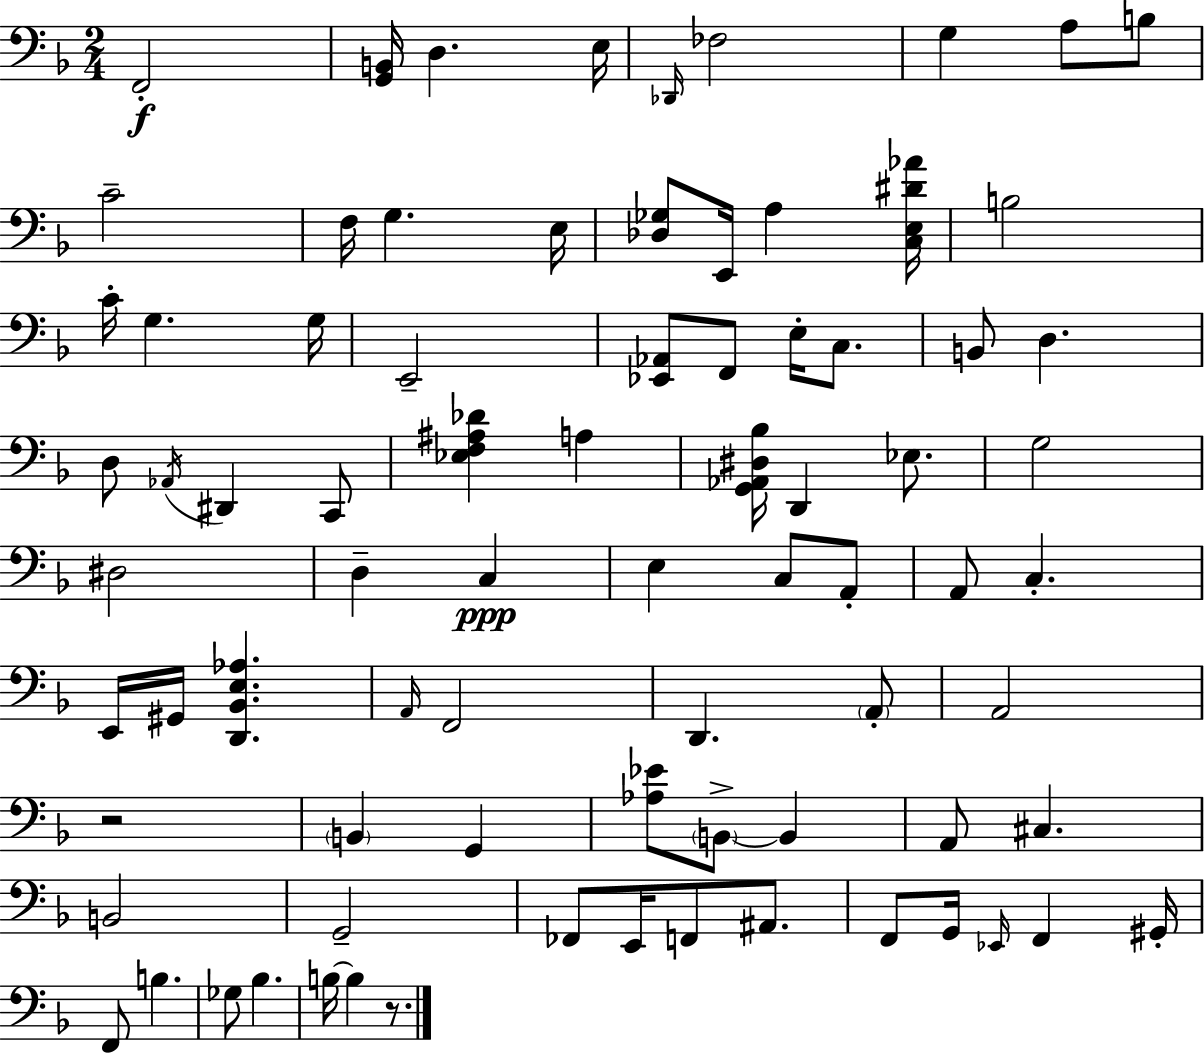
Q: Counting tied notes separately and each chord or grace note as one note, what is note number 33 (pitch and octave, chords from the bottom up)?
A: [Eb3,F3,A#3,Db4]